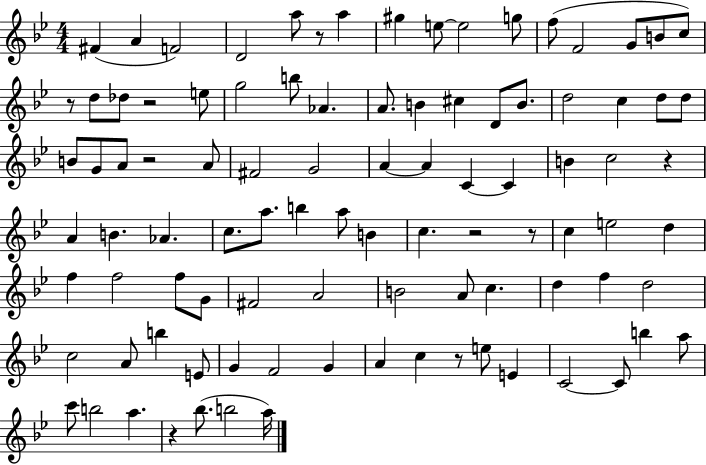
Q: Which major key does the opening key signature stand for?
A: Bb major